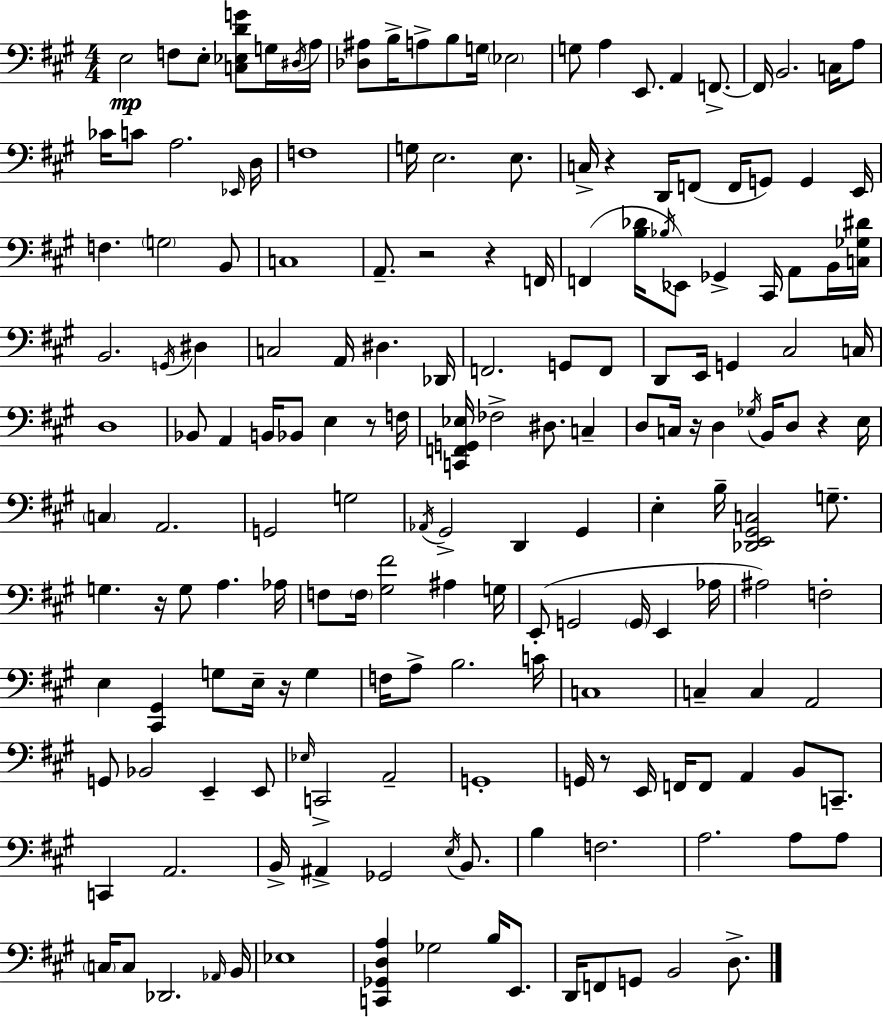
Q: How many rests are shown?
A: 9